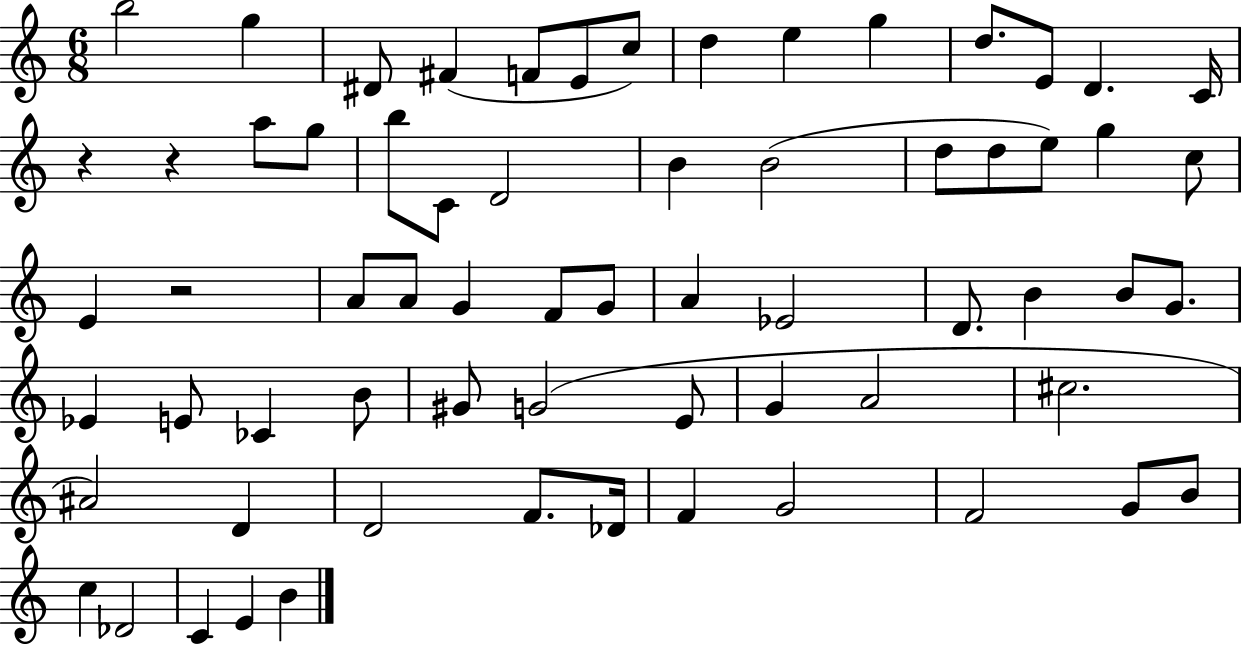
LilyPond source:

{
  \clef treble
  \numericTimeSignature
  \time 6/8
  \key c \major
  b''2 g''4 | dis'8 fis'4( f'8 e'8 c''8) | d''4 e''4 g''4 | d''8. e'8 d'4. c'16 | \break r4 r4 a''8 g''8 | b''8 c'8 d'2 | b'4 b'2( | d''8 d''8 e''8) g''4 c''8 | \break e'4 r2 | a'8 a'8 g'4 f'8 g'8 | a'4 ees'2 | d'8. b'4 b'8 g'8. | \break ees'4 e'8 ces'4 b'8 | gis'8 g'2( e'8 | g'4 a'2 | cis''2. | \break ais'2) d'4 | d'2 f'8. des'16 | f'4 g'2 | f'2 g'8 b'8 | \break c''4 des'2 | c'4 e'4 b'4 | \bar "|."
}